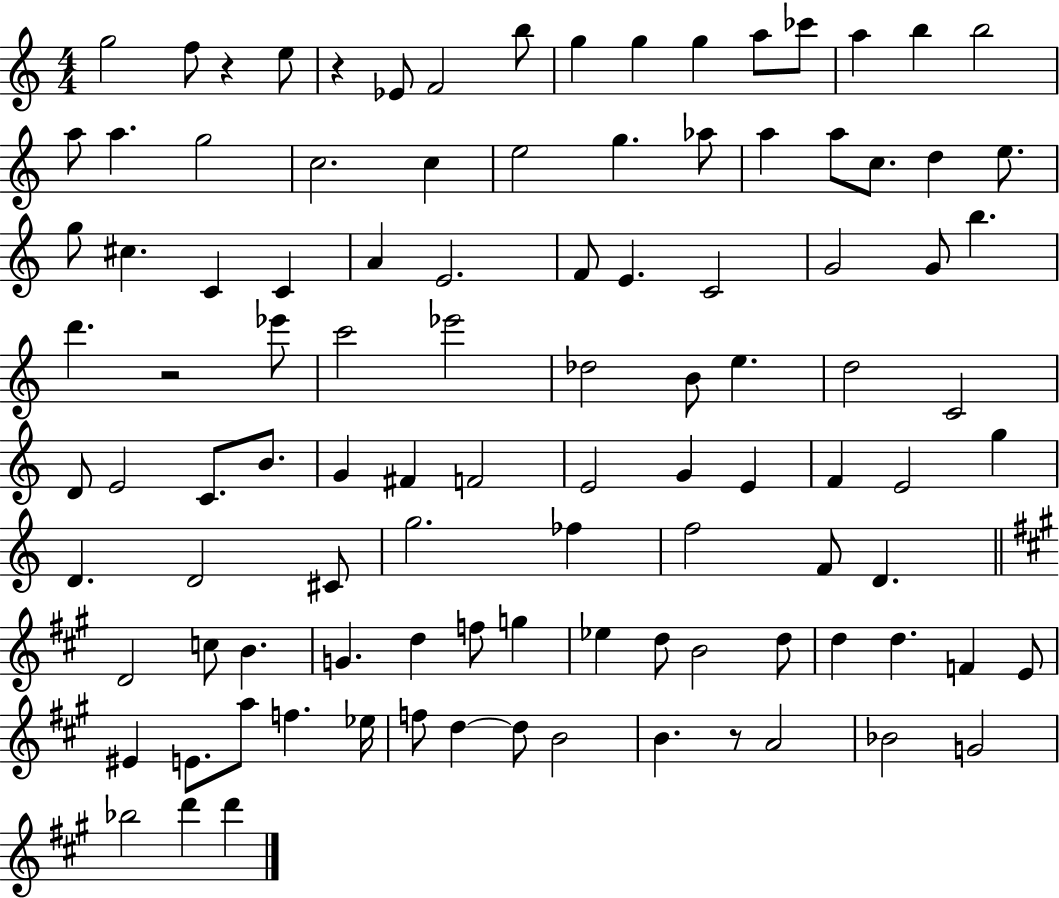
G5/h F5/e R/q E5/e R/q Eb4/e F4/h B5/e G5/q G5/q G5/q A5/e Cb6/e A5/q B5/q B5/h A5/e A5/q. G5/h C5/h. C5/q E5/h G5/q. Ab5/e A5/q A5/e C5/e. D5/q E5/e. G5/e C#5/q. C4/q C4/q A4/q E4/h. F4/e E4/q. C4/h G4/h G4/e B5/q. D6/q. R/h Eb6/e C6/h Eb6/h Db5/h B4/e E5/q. D5/h C4/h D4/e E4/h C4/e. B4/e. G4/q F#4/q F4/h E4/h G4/q E4/q F4/q E4/h G5/q D4/q. D4/h C#4/e G5/h. Fb5/q F5/h F4/e D4/q. D4/h C5/e B4/q. G4/q. D5/q F5/e G5/q Eb5/q D5/e B4/h D5/e D5/q D5/q. F4/q E4/e E#4/q E4/e. A5/e F5/q. Eb5/s F5/e D5/q D5/e B4/h B4/q. R/e A4/h Bb4/h G4/h Bb5/h D6/q D6/q